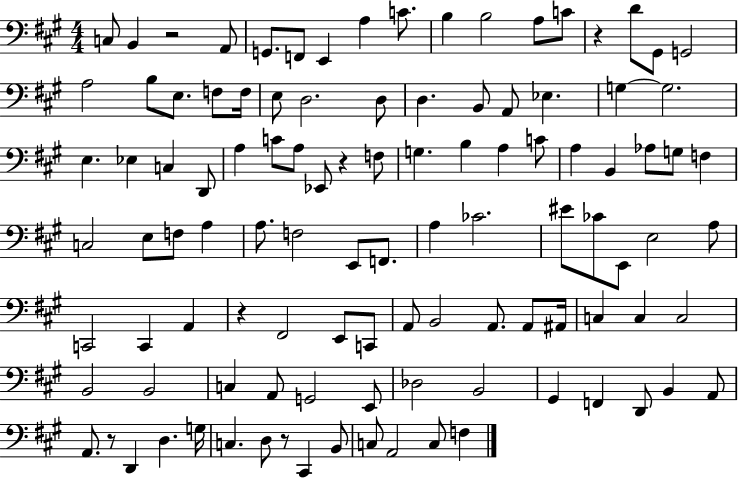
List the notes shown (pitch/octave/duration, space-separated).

C3/e B2/q R/h A2/e G2/e. F2/e E2/q A3/q C4/e. B3/q B3/h A3/e C4/e R/q D4/e G#2/e G2/h A3/h B3/e E3/e. F3/e F3/s E3/e D3/h. D3/e D3/q. B2/e A2/e Eb3/q. G3/q G3/h. E3/q. Eb3/q C3/q D2/e A3/q C4/e A3/e Eb2/e R/q F3/e G3/q. B3/q A3/q C4/e A3/q B2/q Ab3/e G3/e F3/q C3/h E3/e F3/e A3/q A3/e. F3/h E2/e F2/e. A3/q Cb4/h. E#4/e Cb4/e E2/e E3/h A3/e C2/h C2/q A2/q R/q F#2/h E2/e C2/e A2/e B2/h A2/e. A2/e A#2/s C3/q C3/q C3/h B2/h B2/h C3/q A2/e G2/h E2/e Db3/h B2/h G#2/q F2/q D2/e B2/q A2/e A2/e. R/e D2/q D3/q. G3/s C3/q. D3/e R/e C#2/q B2/e C3/e A2/h C3/e F3/q